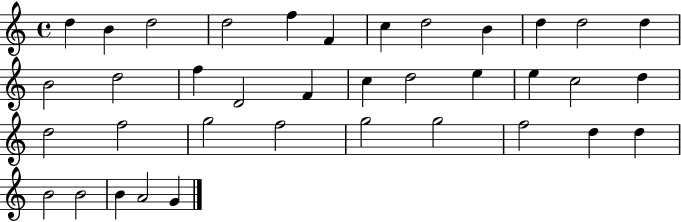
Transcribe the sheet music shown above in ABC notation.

X:1
T:
M:C
L:1/8
K:C
d2 B2 d4 | d4 f2 F2 | c2 d4 B2 | d2 d4 d2 |
B4 d4 | f2 D4 F2 | c2 d4 e2 | e2 c4 d2 |
d4 f4 | g4 f4 | g4 g4 | f4 d2 d2 |
B4 B4 | B2 A4 G2 |]